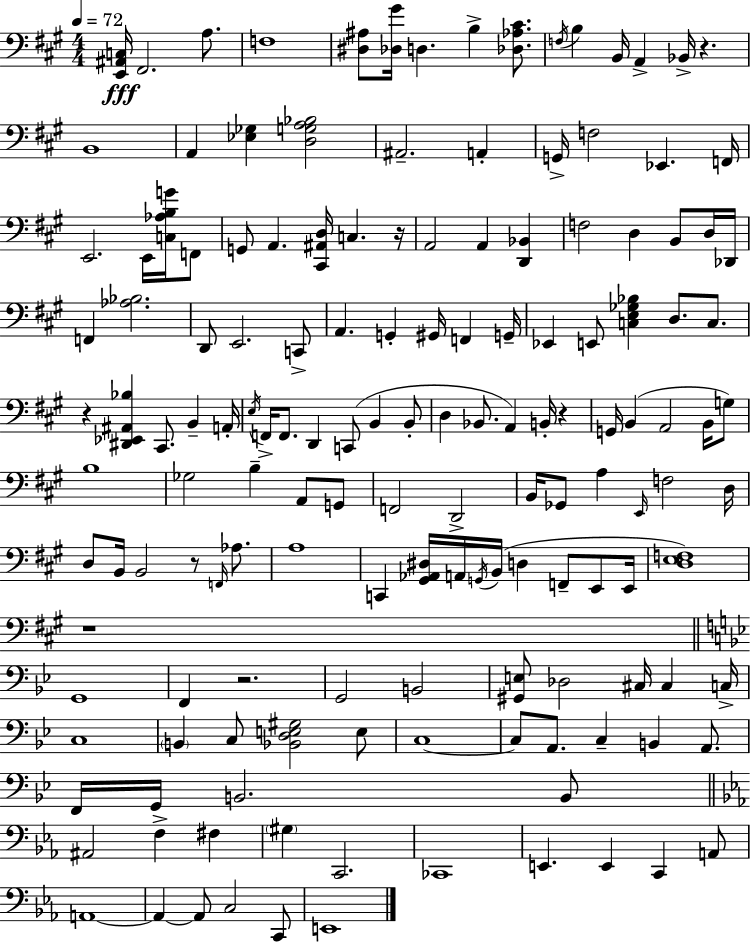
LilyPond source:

{
  \clef bass
  \numericTimeSignature
  \time 4/4
  \key a \major
  \tempo 4 = 72
  <e, ais, c>16\fff fis,2. a8. | f1 | <dis ais>8 <des gis'>16 d4. b4-> <des aes cis'>8. | \acciaccatura { f16 } b4 b,16 a,4-> bes,16-> r4. | \break b,1 | a,4 <ees ges>4 <d g a bes>2 | ais,2.-- a,4-. | g,16-> f2 ees,4. f,16 | \break e,2. e,16 <c aes b g'>16 f,8 | g,8 a,4. <cis, ais, d>16 c4. r16 | a,2 a,4 <d, bes,>4 | f2 d4 b,8 d16 des,16 | \break f,4 <aes bes>2. | d,8 e,2. c,8-> | a,4. g,4-. gis,16 f,4 g,16-- | ees,4 e,8 <c e ges bes>4 d8. c8. | \break r4 <dis, ees, ais, bes>4 cis,8. b,4-- a,16-. | \acciaccatura { e16 } f,16-> f,8. d,4 c,8( b,4 b,8-. | d4 bes,8. a,4) b,16-. r4 | g,16 b,4( a,2 b,16 g8) | \break b1 | ges2 b4-- a,8 g,8 | f,2 d,2-> | b,16 ges,8 a4 \grace { e,16 } f2 d16 | \break d8 b,16 b,2 r8 \grace { f,16 } aes8. | a1 | c,4 <gis, aes, dis>16 a,16 \acciaccatura { g,16 } b,16( d4 f,8-- e,8 e,16 | <d e f>1) | \break r1 | \bar "||" \break \key g \minor g,1 | f,4 r2. | g,2 b,2 | <gis, e>8 des2 cis16 cis4 c16-> | \break c1 | \parenthesize b,4 c8 <bes, d e gis>2 e8 | c1~ | c8 a,8. c4-- b,4 a,8. | \break f,16 g,16 b,2. b,8 | \bar "||" \break \key ees \major ais,2 f4-> fis4 | \parenthesize gis4 c,2. | ces,1 | e,4. e,4 c,4 a,8 | \break a,1~ | a,4~ a,8 c2 c,8 | e,1 | \bar "|."
}